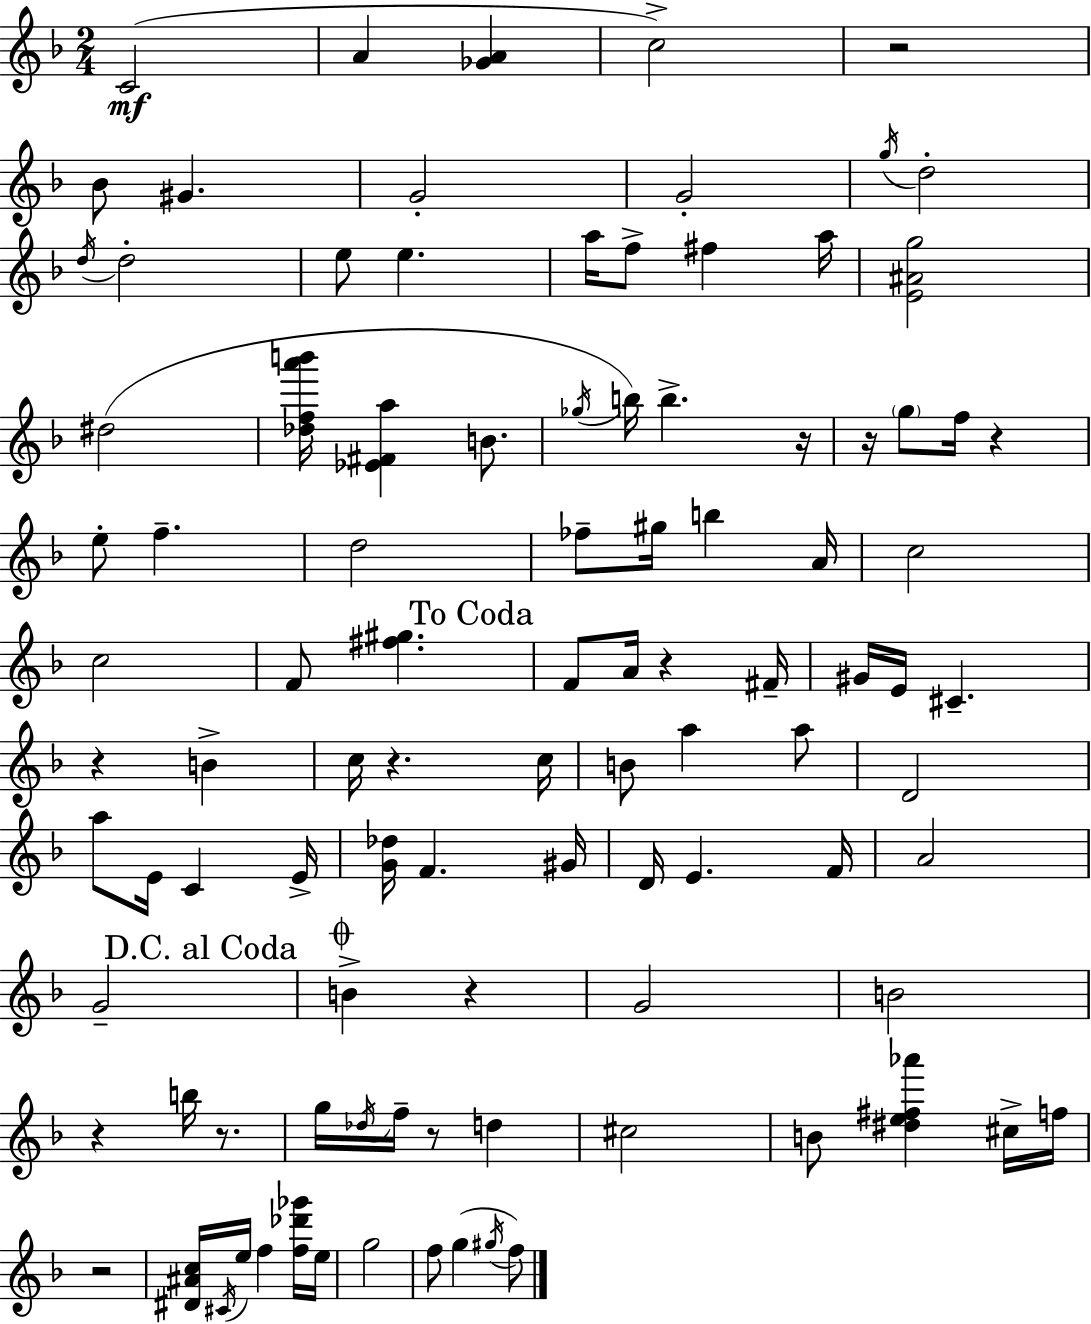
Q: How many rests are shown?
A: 12